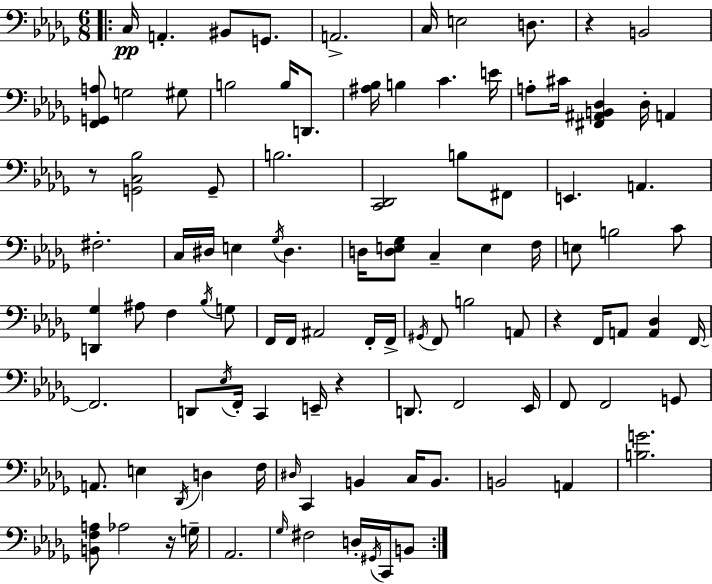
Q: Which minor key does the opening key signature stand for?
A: Bb minor